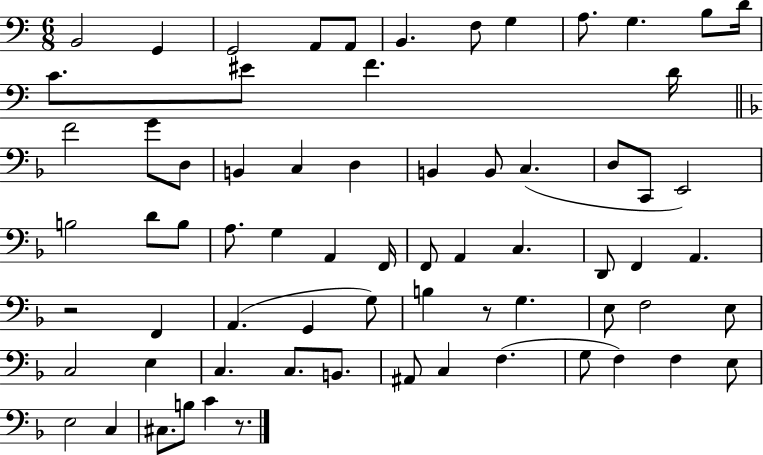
{
  \clef bass
  \numericTimeSignature
  \time 6/8
  \key c \major
  b,2 g,4 | g,2 a,8 a,8 | b,4. f8 g4 | a8. g4. b8 d'16 | \break c'8. eis'8 f'4. d'16 | \bar "||" \break \key f \major f'2 g'8 d8 | b,4 c4 d4 | b,4 b,8 c4.( | d8 c,8 e,2) | \break b2 d'8 b8 | a8. g4 a,4 f,16 | f,8 a,4 c4. | d,8 f,4 a,4. | \break r2 f,4 | a,4.( g,4 g8) | b4 r8 g4. | e8 f2 e8 | \break c2 e4 | c4. c8. b,8. | ais,8 c4 f4.( | g8 f4) f4 e8 | \break e2 c4 | cis8. b8 c'4 r8. | \bar "|."
}